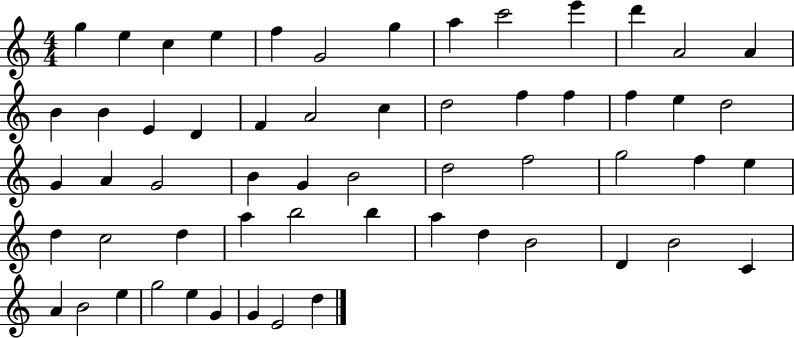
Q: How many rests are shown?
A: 0